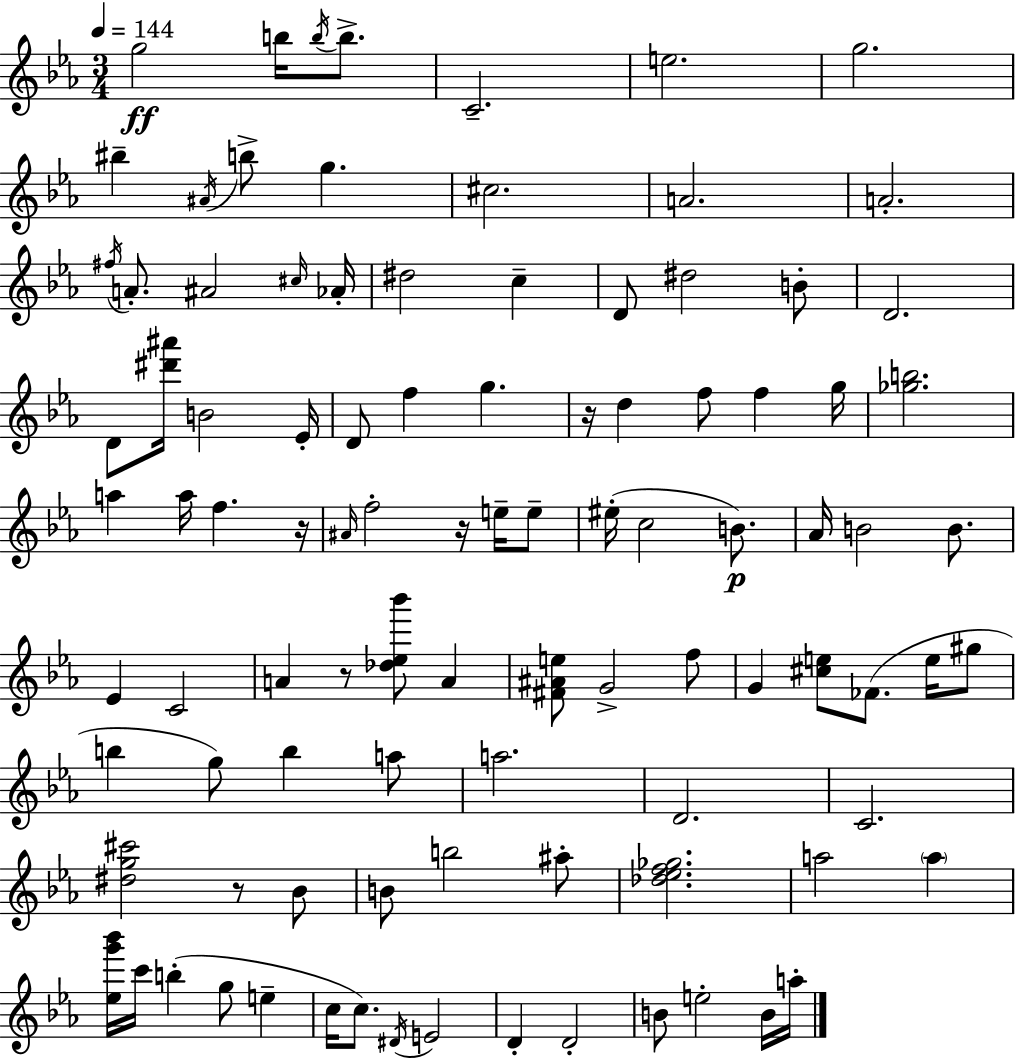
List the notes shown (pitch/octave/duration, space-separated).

G5/h B5/s {B5/s} B5/e. C4/h. E5/h. G5/h. B#5/q {A#4/s} B5/e G5/q. C#5/h. A4/h. A4/h. {F#5/s} A4/e. A#4/h {C#5/s} Ab4/s D#5/h C5/q D4/e D#5/h B4/e D4/h. D4/e [D#6,A#6]/s B4/h Eb4/s D4/e F5/q G5/q. R/s D5/q F5/e F5/q G5/s [Gb5,B5]/h. A5/q A5/s F5/q. R/s {A#4/s} F5/h R/s E5/s E5/e E#5/s C5/h B4/e. Ab4/s B4/h B4/e. Eb4/q C4/h A4/q R/e [Db5,Eb5,Bb6]/e A4/q [F#4,A#4,E5]/e G4/h F5/e G4/q [C#5,E5]/e Fb4/e. E5/s G#5/e B5/q G5/e B5/q A5/e A5/h. D4/h. C4/h. [D#5,G5,C#6]/h R/e Bb4/e B4/e B5/h A#5/e [Db5,Eb5,F5,Gb5]/h. A5/h A5/q [Eb5,G6,Bb6]/s C6/s B5/q G5/e E5/q C5/s C5/e. {D#4/s} E4/h D4/q D4/h B4/e E5/h B4/s A5/s